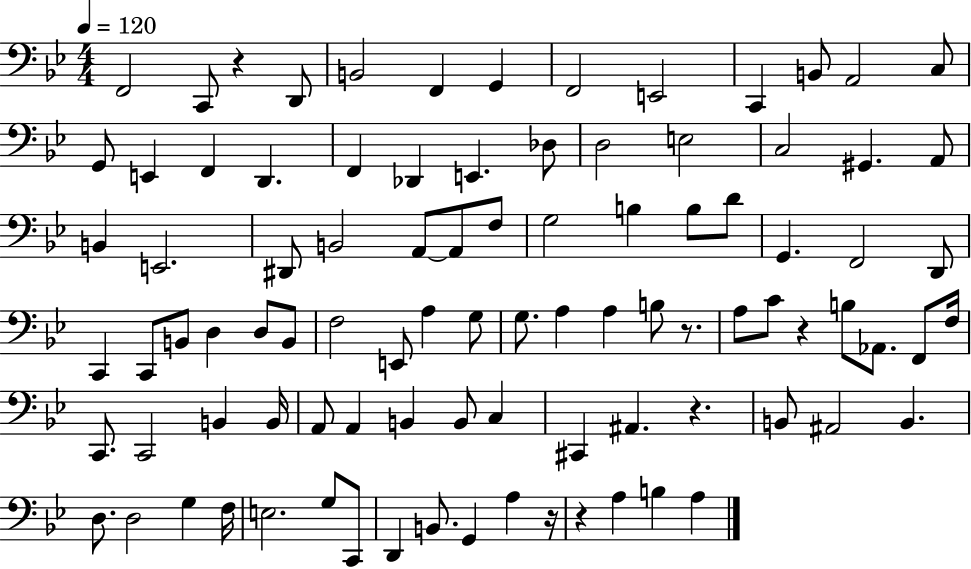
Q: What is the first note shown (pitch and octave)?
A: F2